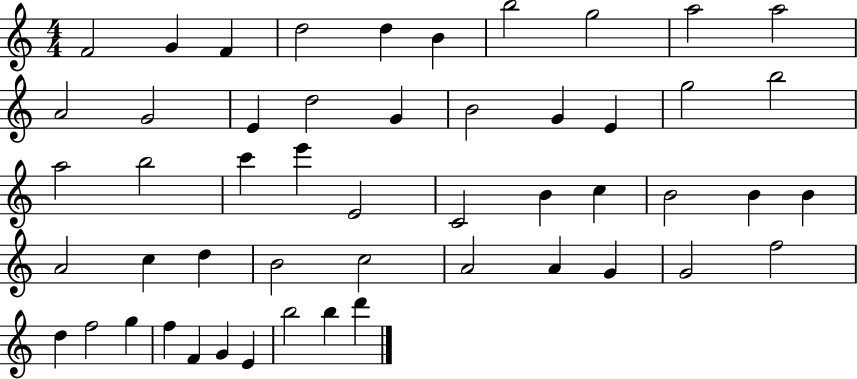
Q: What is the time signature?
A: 4/4